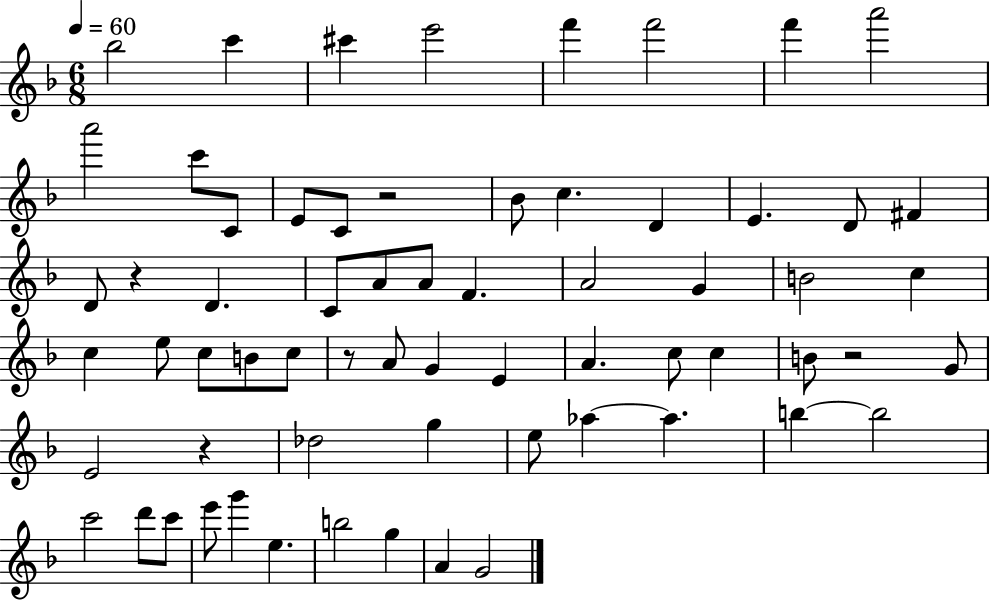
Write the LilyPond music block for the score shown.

{
  \clef treble
  \numericTimeSignature
  \time 6/8
  \key f \major
  \tempo 4 = 60
  bes''2 c'''4 | cis'''4 e'''2 | f'''4 f'''2 | f'''4 a'''2 | \break a'''2 c'''8 c'8 | e'8 c'8 r2 | bes'8 c''4. d'4 | e'4. d'8 fis'4 | \break d'8 r4 d'4. | c'8 a'8 a'8 f'4. | a'2 g'4 | b'2 c''4 | \break c''4 e''8 c''8 b'8 c''8 | r8 a'8 g'4 e'4 | a'4. c''8 c''4 | b'8 r2 g'8 | \break e'2 r4 | des''2 g''4 | e''8 aes''4~ aes''4. | b''4~ b''2 | \break c'''2 d'''8 c'''8 | e'''8 g'''4 e''4. | b''2 g''4 | a'4 g'2 | \break \bar "|."
}